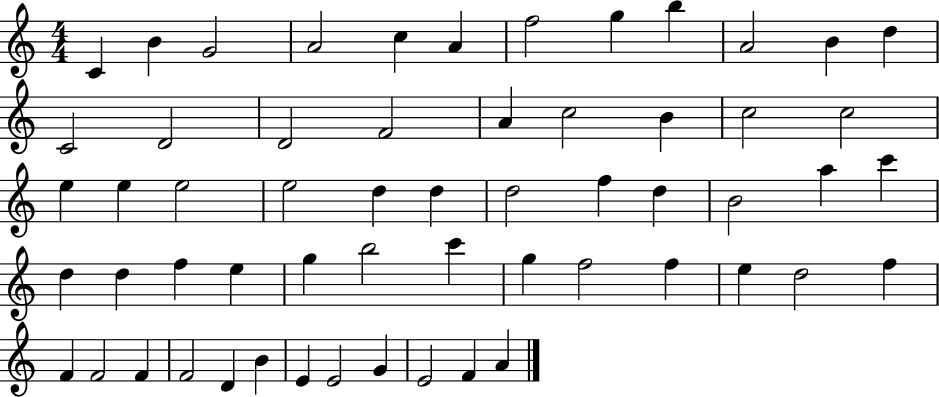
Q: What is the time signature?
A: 4/4